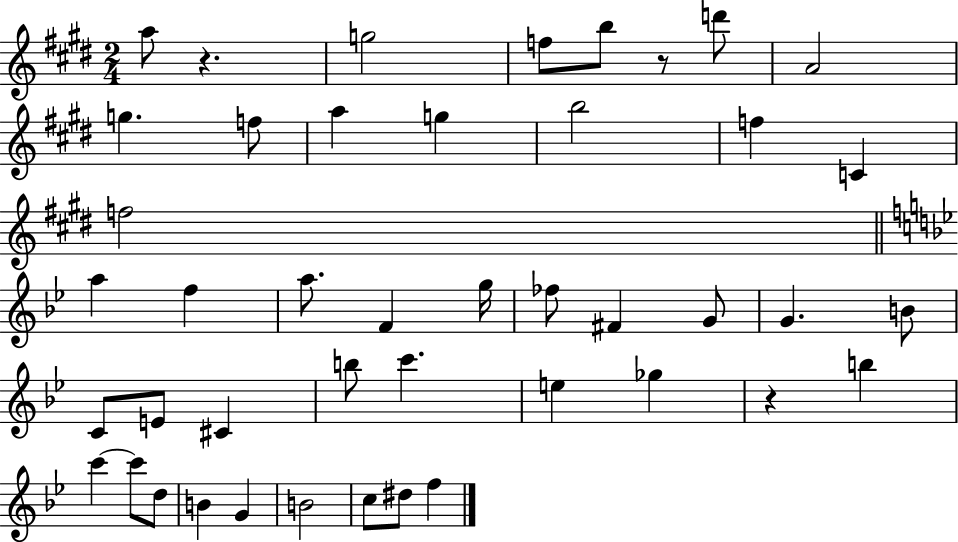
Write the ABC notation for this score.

X:1
T:
M:2/4
L:1/8
K:E
a z3 | =g4 | =f b z =d' | A4 |
=g3 =f | a2 =g2 | b4 | =f2 =C2 |
=f4 ||
K:Bb
a2 f2 | a3/2 F2 g/2 | _f ^F2 G | G3 =B |
C =E ^C2 | =b c'3 | =e2 _g2 | z2 =b2 |
c'2- c' d | =B2 G2 | =B4 | c ^d f2 |]